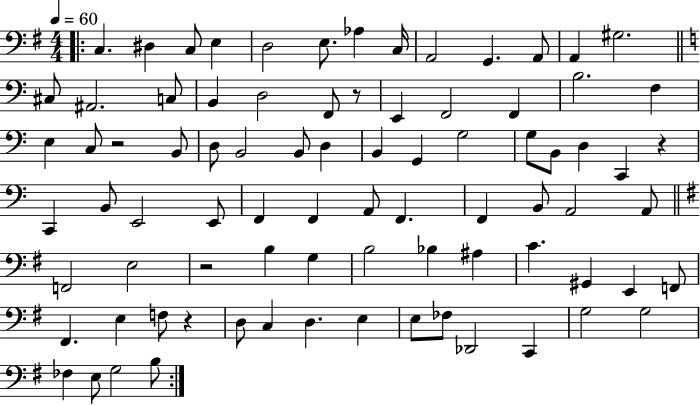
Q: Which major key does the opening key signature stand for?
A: G major